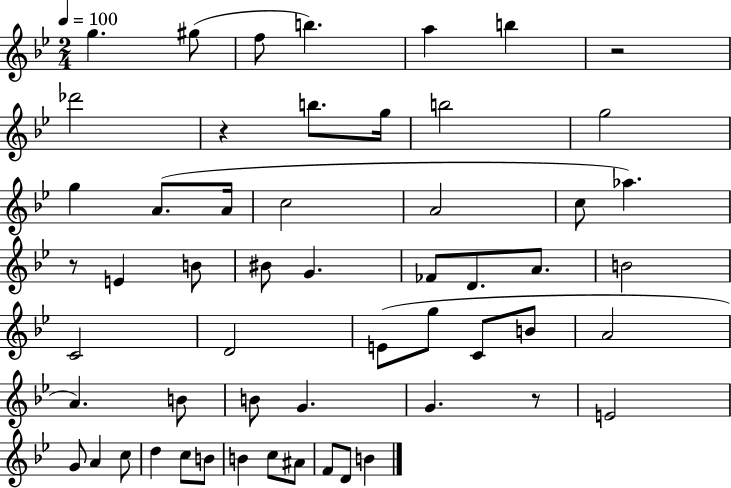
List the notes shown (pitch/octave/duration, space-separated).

G5/q. G#5/e F5/e B5/q. A5/q B5/q R/h Db6/h R/q B5/e. G5/s B5/h G5/h G5/q A4/e. A4/s C5/h A4/h C5/e Ab5/q. R/e E4/q B4/e B#4/e G4/q. Fb4/e D4/e. A4/e. B4/h C4/h D4/h E4/e G5/e C4/e B4/e A4/h A4/q. B4/e B4/e G4/q. G4/q. R/e E4/h G4/e A4/q C5/e D5/q C5/e B4/e B4/q C5/e A#4/e F4/e D4/e B4/q